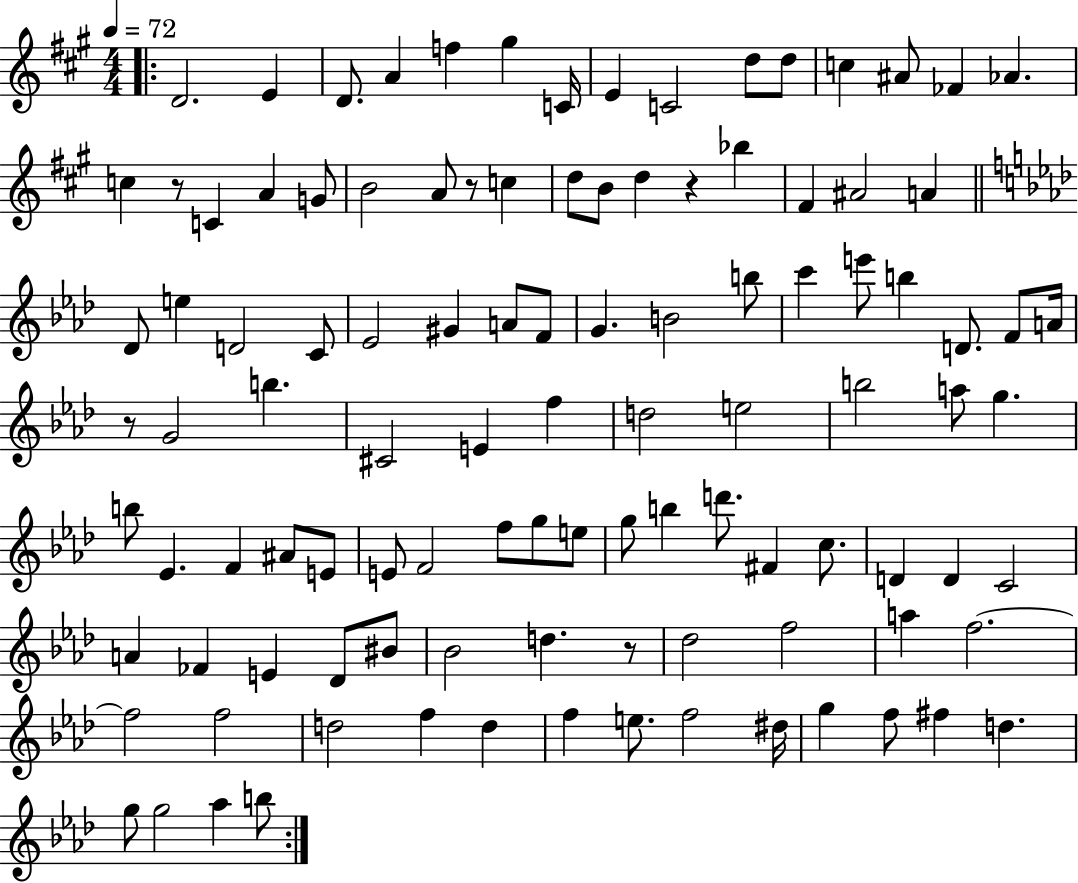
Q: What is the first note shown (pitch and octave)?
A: D4